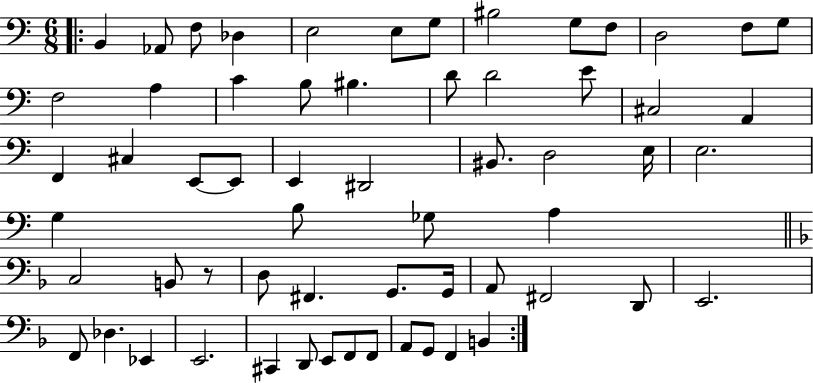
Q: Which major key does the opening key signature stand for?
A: C major